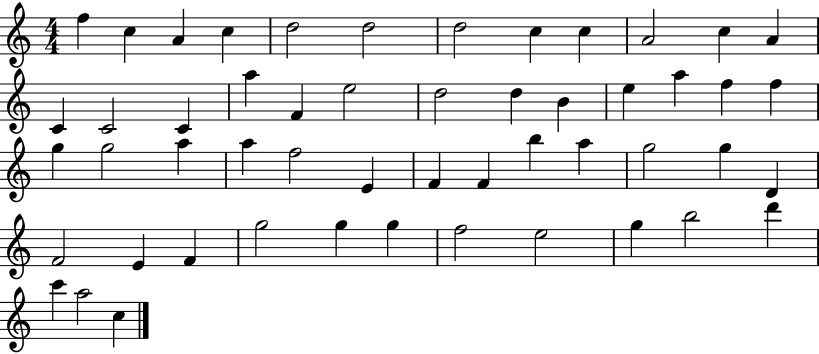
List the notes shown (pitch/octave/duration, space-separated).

F5/q C5/q A4/q C5/q D5/h D5/h D5/h C5/q C5/q A4/h C5/q A4/q C4/q C4/h C4/q A5/q F4/q E5/h D5/h D5/q B4/q E5/q A5/q F5/q F5/q G5/q G5/h A5/q A5/q F5/h E4/q F4/q F4/q B5/q A5/q G5/h G5/q D4/q F4/h E4/q F4/q G5/h G5/q G5/q F5/h E5/h G5/q B5/h D6/q C6/q A5/h C5/q